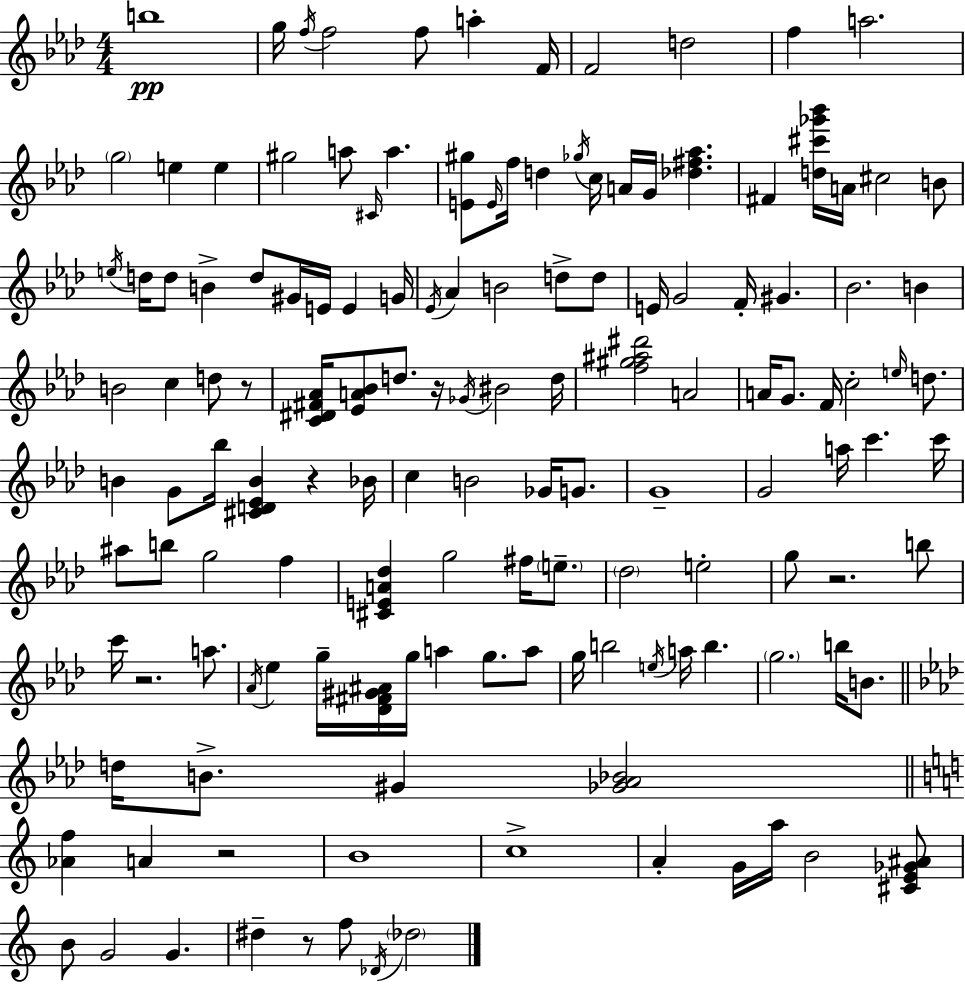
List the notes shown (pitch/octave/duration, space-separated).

B5/w G5/s {F5/s} F5/h F5/e A5/q F4/s F4/h D5/h F5/q A5/h. G5/h E5/q E5/q G#5/h A5/e {C#4/s} A5/q. [E4,G#5]/e {E4/s} F5/s D5/q {Gb5/s} C5/s A4/s G4/s [Db5,F#5,Ab5]/q. F#4/q [D5,C#6,Gb6,Bb6]/s A4/s C#5/h B4/e {E5/s} D5/s D5/e B4/q D5/e G#4/s E4/s E4/q G4/s {Eb4/s} Ab4/q B4/h D5/e D5/e E4/s G4/h F4/s G#4/q. Bb4/h. B4/q B4/h C5/q D5/e R/e [C4,D#4,F#4,Ab4]/s [Eb4,A4,Bb4]/e D5/e. R/s {Gb4/s} B#4/h D5/s [F5,G#5,A#5,D#6]/h A4/h A4/s G4/e. F4/s C5/h {E5/s} D5/e. B4/q G4/e Bb5/s [C#4,D4,Eb4,B4]/q R/q Bb4/s C5/q B4/h Gb4/s G4/e. G4/w G4/h A5/s C6/q. C6/s A#5/e B5/e G5/h F5/q [C#4,E4,A4,Db5]/q G5/h F#5/s E5/e. Db5/h E5/h G5/e R/h. B5/e C6/s R/h. A5/e. {Ab4/s} Eb5/q G5/s [Db4,F#4,G#4,A#4]/s G5/s A5/q G5/e. A5/e G5/s B5/h {E5/s} A5/s B5/q. G5/h. B5/s B4/e. D5/s B4/e. G#4/q [Gb4,Ab4,Bb4]/h [Ab4,F5]/q A4/q R/h B4/w C5/w A4/q G4/s A5/s B4/h [C#4,E4,Gb4,A#4]/e B4/e G4/h G4/q. D#5/q R/e F5/e {Db4/s} Db5/h